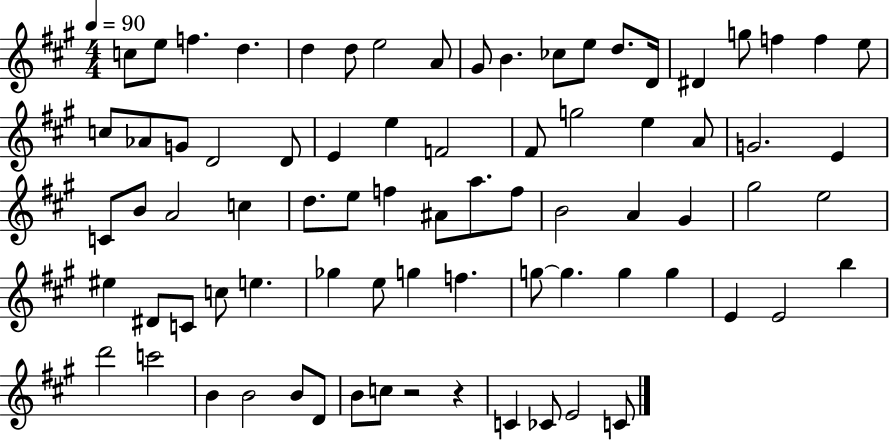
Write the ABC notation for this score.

X:1
T:
M:4/4
L:1/8
Q:1/4=90
K:A
=c e =f3 d3 | d2 d e4 A | G B3 _c e d3/2 D/2 | ^D2 =g =f2 =f2 e |
=c _A =G D4 D | E2 e2 =F4 | F =g4 e2 A | =G6 E2 |
=C B A4 =c2 | d3/2 e =f2 ^A =a3/2 =f | B4 A2 G2 | g4 e4 |
^e2 ^D =C =c =e3 | _g2 e =g2 =f3 | =g- =g3 =g2 =g2 | E2 E4 b2 |
d'4 =c'4 | B2 B4 B D | B =c z4 z2 | =C2 _C E4 =C |]